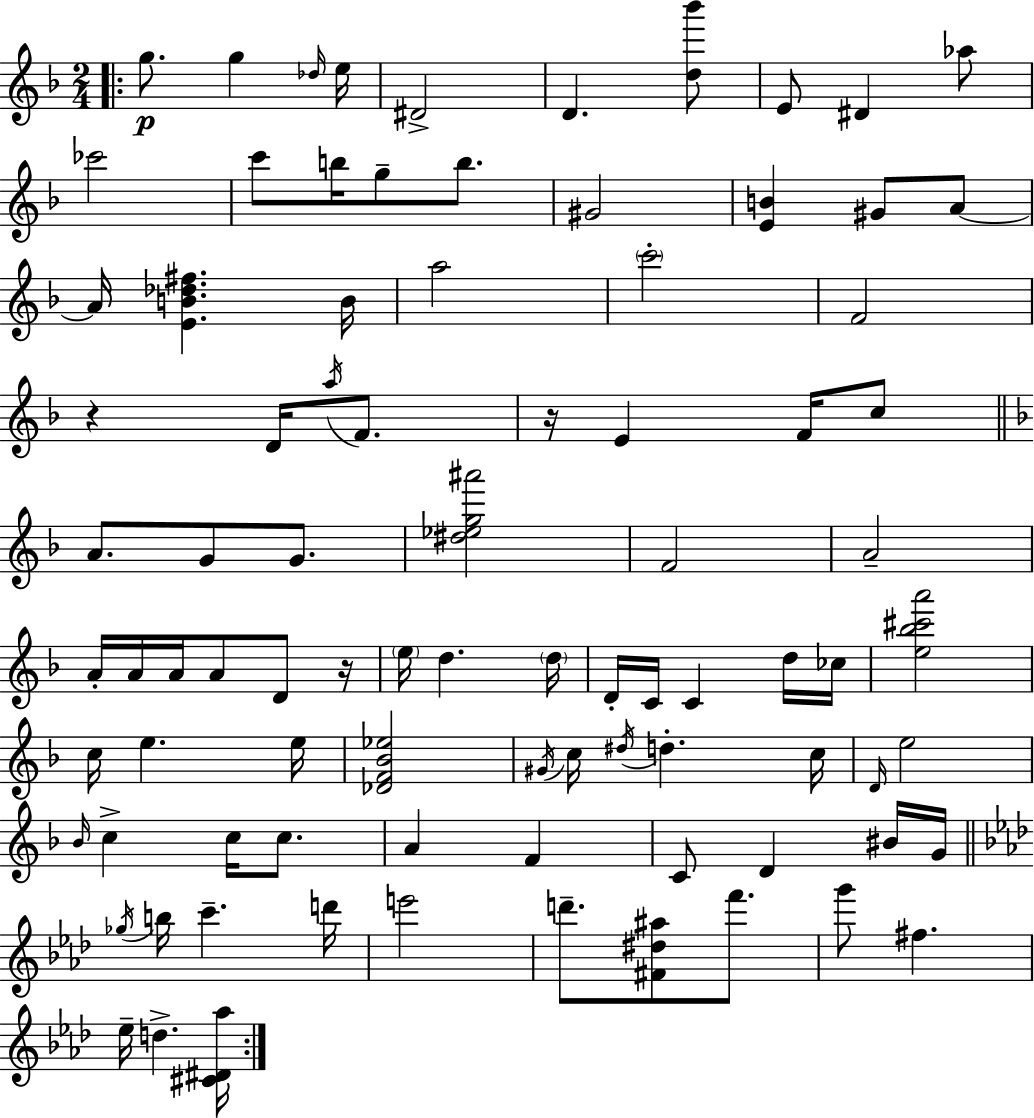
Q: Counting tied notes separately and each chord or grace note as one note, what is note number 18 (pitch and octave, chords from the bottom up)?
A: G#4